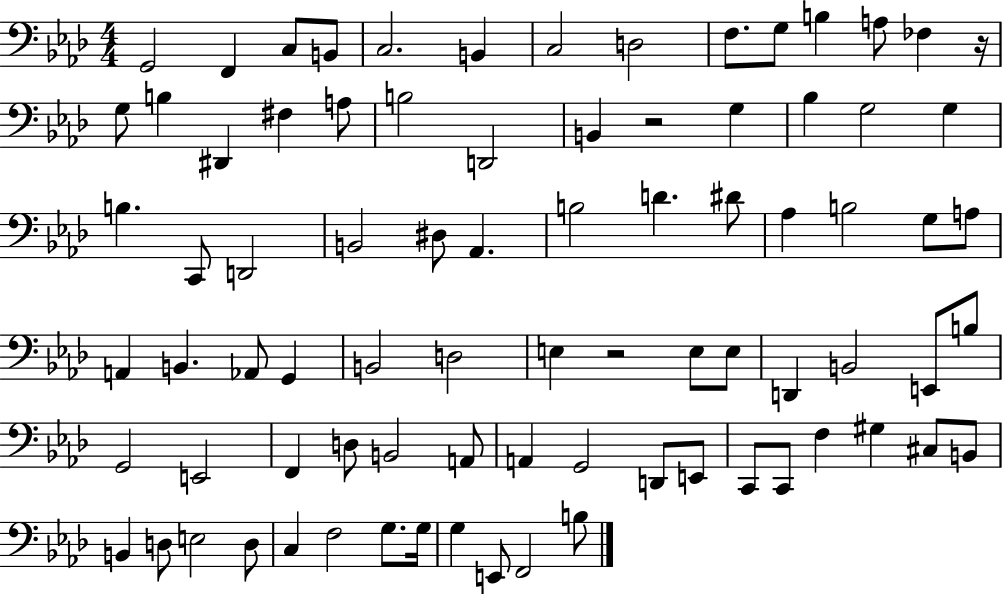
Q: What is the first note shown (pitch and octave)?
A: G2